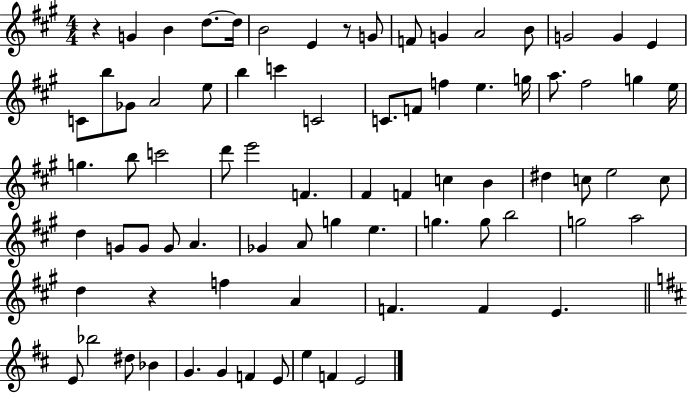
{
  \clef treble
  \numericTimeSignature
  \time 4/4
  \key a \major
  r4 g'4 b'4 d''8.~ d''16 | b'2 e'4 r8 g'8 | f'8 g'4 a'2 b'8 | g'2 g'4 e'4 | \break c'8 b''8 ges'8 a'2 e''8 | b''4 c'''4 c'2 | c'8. f'8 f''4 e''4. g''16 | a''8. fis''2 g''4 e''16 | \break g''4. b''8 c'''2 | d'''8 e'''2 f'4. | fis'4 f'4 c''4 b'4 | dis''4 c''8 e''2 c''8 | \break d''4 g'8 g'8 g'8 a'4. | ges'4 a'8 g''4 e''4. | g''4. g''8 b''2 | g''2 a''2 | \break d''4 r4 f''4 a'4 | f'4. f'4 e'4. | \bar "||" \break \key d \major e'8 bes''2 dis''8 bes'4 | g'4. g'4 f'4 e'8 | e''4 f'4 e'2 | \bar "|."
}